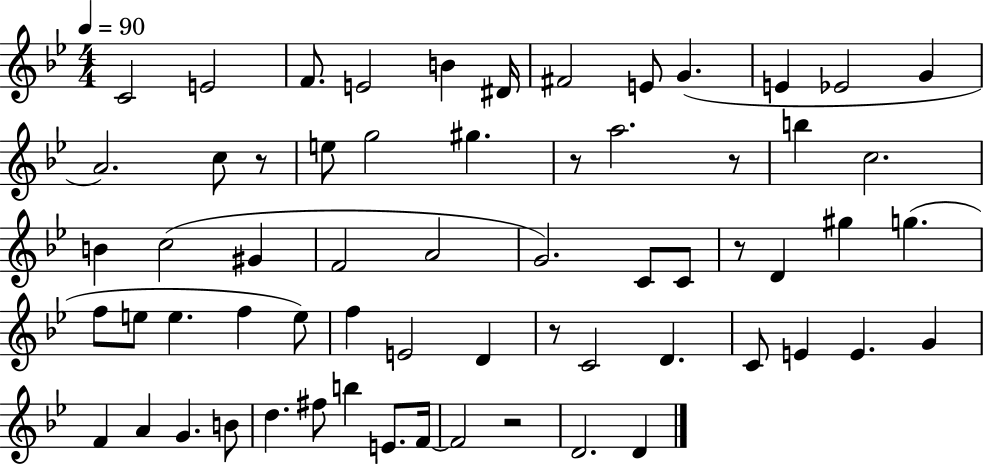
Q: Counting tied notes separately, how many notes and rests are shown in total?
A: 63